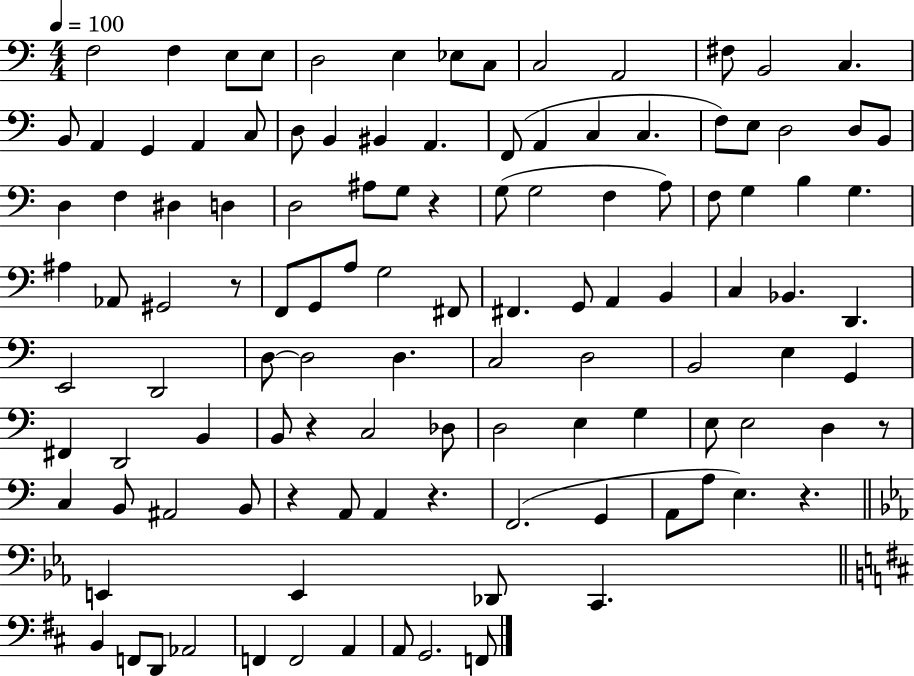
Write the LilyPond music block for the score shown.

{
  \clef bass
  \numericTimeSignature
  \time 4/4
  \key c \major
  \tempo 4 = 100
  f2 f4 e8 e8 | d2 e4 ees8 c8 | c2 a,2 | fis8 b,2 c4. | \break b,8 a,4 g,4 a,4 c8 | d8 b,4 bis,4 a,4. | f,8( a,4 c4 c4. | f8) e8 d2 d8 b,8 | \break d4 f4 dis4 d4 | d2 ais8 g8 r4 | g8( g2 f4 a8) | f8 g4 b4 g4. | \break ais4 aes,8 gis,2 r8 | f,8 g,8 a8 g2 fis,8 | fis,4. g,8 a,4 b,4 | c4 bes,4. d,4. | \break e,2 d,2 | d8~ d2 d4. | c2 d2 | b,2 e4 g,4 | \break fis,4 d,2 b,4 | b,8 r4 c2 des8 | d2 e4 g4 | e8 e2 d4 r8 | \break c4 b,8 ais,2 b,8 | r4 a,8 a,4 r4. | f,2.( g,4 | a,8 a8 e4.) r4. | \break \bar "||" \break \key ees \major e,4 e,4 des,8 c,4. | \bar "||" \break \key b \minor b,4 f,8 d,8 aes,2 | f,4 f,2 a,4 | a,8 g,2. f,8 | \bar "|."
}